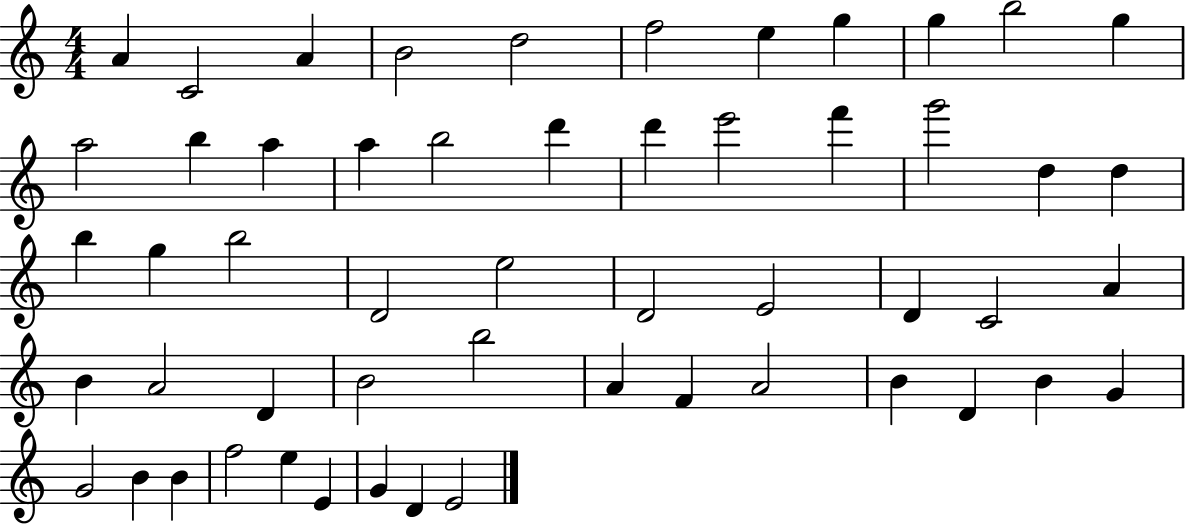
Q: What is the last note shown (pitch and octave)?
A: E4